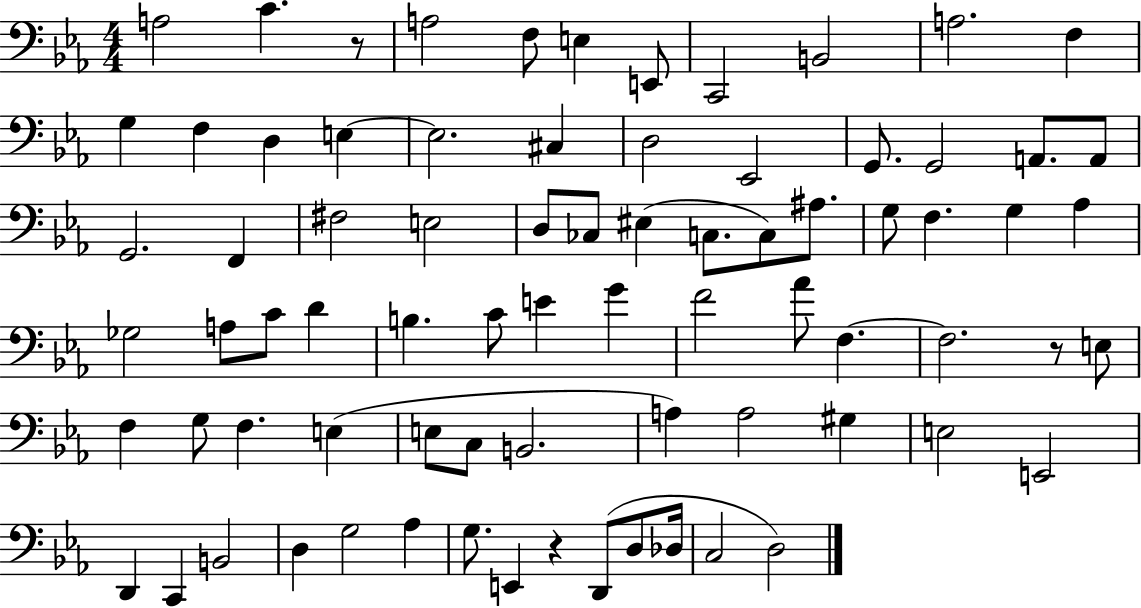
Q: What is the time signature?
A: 4/4